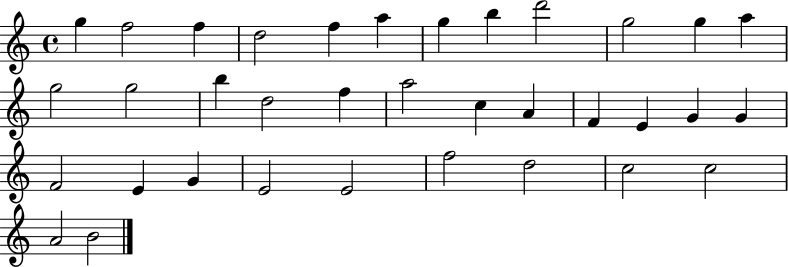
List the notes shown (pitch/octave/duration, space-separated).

G5/q F5/h F5/q D5/h F5/q A5/q G5/q B5/q D6/h G5/h G5/q A5/q G5/h G5/h B5/q D5/h F5/q A5/h C5/q A4/q F4/q E4/q G4/q G4/q F4/h E4/q G4/q E4/h E4/h F5/h D5/h C5/h C5/h A4/h B4/h